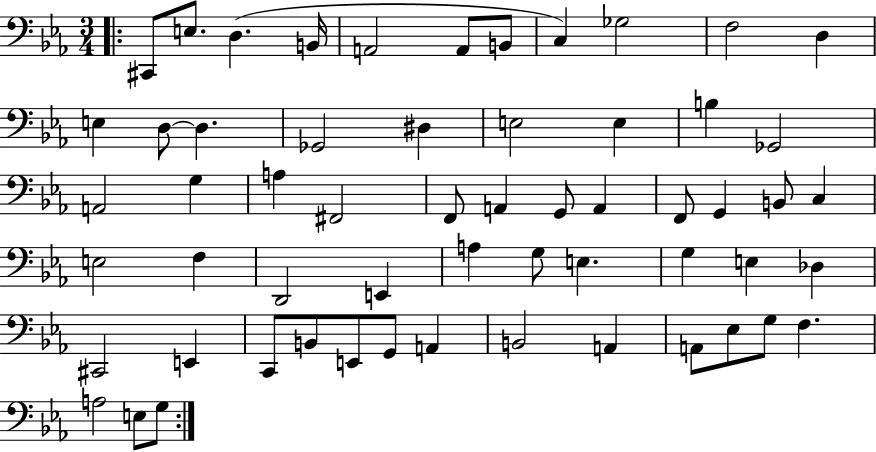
{
  \clef bass
  \numericTimeSignature
  \time 3/4
  \key ees \major
  \repeat volta 2 { \bar ".|:" cis,8 e8. d4.( b,16 | a,2 a,8 b,8 | c4) ges2 | f2 d4 | \break e4 d8~ d4. | ges,2 dis4 | e2 e4 | b4 ges,2 | \break a,2 g4 | a4 fis,2 | f,8 a,4 g,8 a,4 | f,8 g,4 b,8 c4 | \break e2 f4 | d,2 e,4 | a4 g8 e4. | g4 e4 des4 | \break cis,2 e,4 | c,8 b,8 e,8 g,8 a,4 | b,2 a,4 | a,8 ees8 g8 f4. | \break a2 e8 g8 | }
}